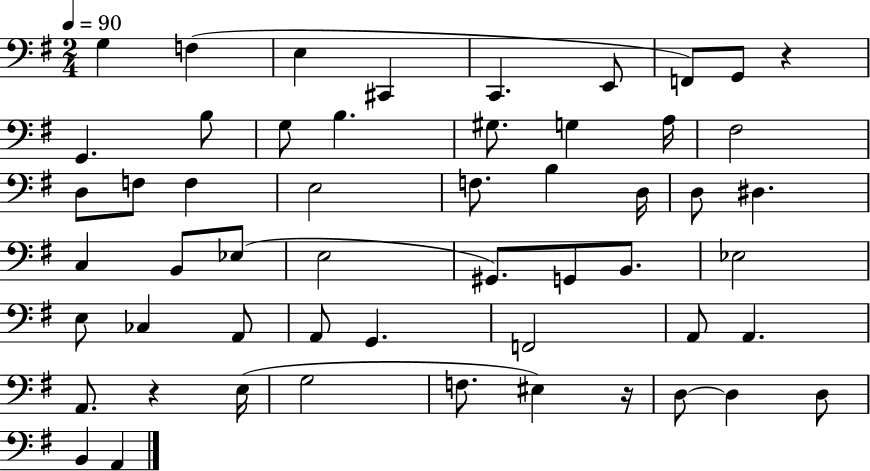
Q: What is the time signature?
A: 2/4